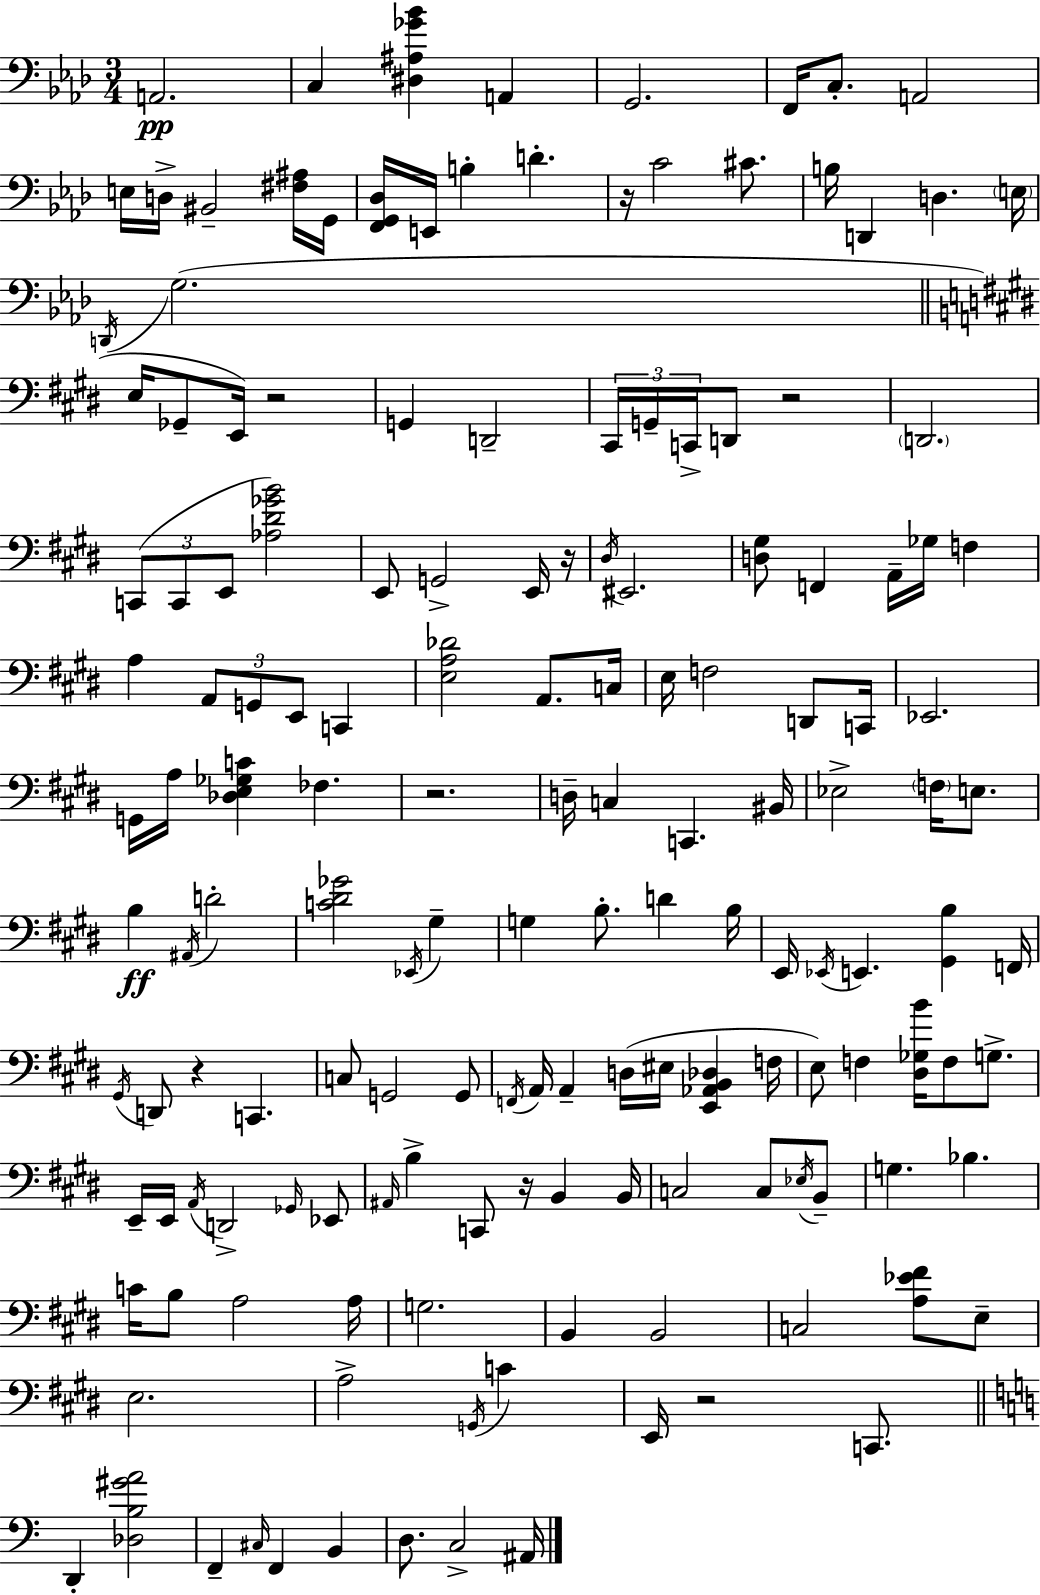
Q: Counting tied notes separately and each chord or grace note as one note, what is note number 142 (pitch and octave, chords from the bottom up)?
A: F2